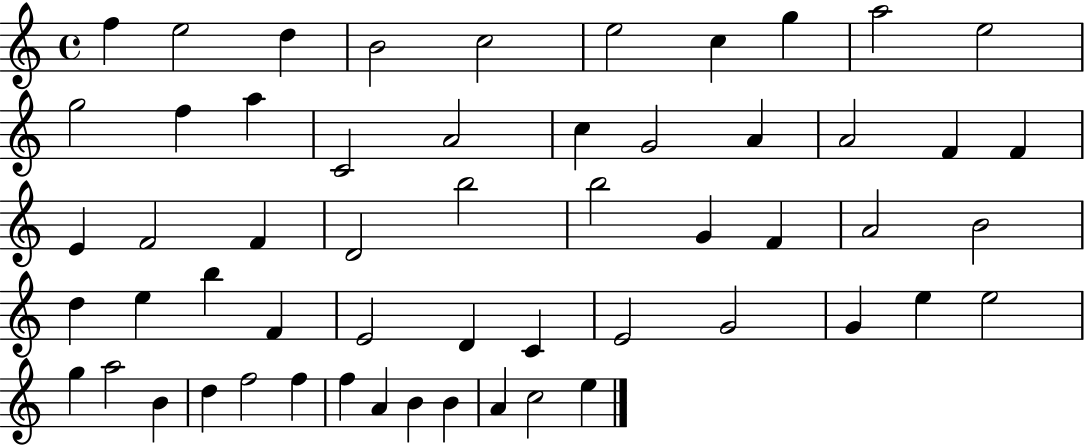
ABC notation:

X:1
T:
M:C
L:1/8
K:C
f2 e4 d2 | B4 c4 | e4 c2 g2 | a4 e4 |
g4 f2 a2 | C4 A4 | c2 G4 A2 | A4 F2 F2 |
E2 F4 F2 | D4 b4 | b4 G2 F2 | A4 B4 |
d2 e2 b2 F2 | E4 D2 C2 | E4 G4 | G2 e2 e4 |
g2 a4 B2 | d2 f4 f2 | f2 A2 B2 B2 | A2 c4 e2 |]